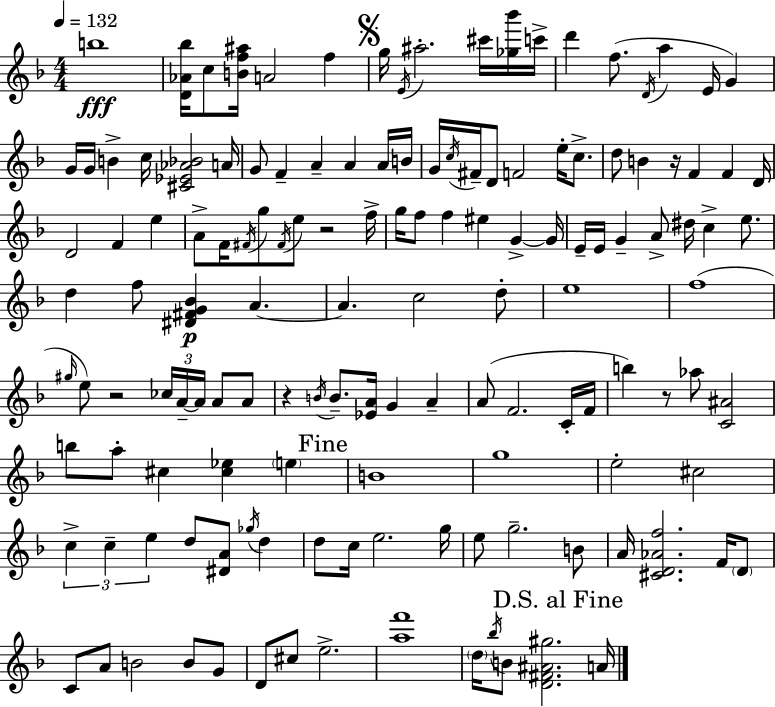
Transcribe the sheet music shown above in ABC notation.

X:1
T:
M:4/4
L:1/8
Q:1/4=132
K:F
!fff!=b8 | [D_Ab]/2 c [=Bf^a]/2 =A4 f2 !segno!| g/2 {/E/2} .^a6 ^c'/2 [_gb']/2 !accent!=c'/2 | d'2 (f3/2 {/D/2} a2 E/2 G2) |
G/2 G/2 !accent!=B2 c/2 [^C_E_A_B]4 =A/2 | G !tenuto!F2 !tenuto!A2 A2 A/2 =B/2 | G/2 {/c/2} !tenuto!^F/2 D =F4 .e/2 !accent!c3/2 | d =B2 z/2 F2 F2 D/2 |
D4 F2 e2 | !accent!A F/2 {/^F/2} g {/^F/2} e z4 !accent!=f/2 | g/2 f f2 ^e2 !accent!G2- G/2 | !tenuto!E/2 E/2 !tenuto!G2 !accent!A ^d/2 !accent!c2 e3/2 |
d2 f !p![^D^FGB]2 A3- | A3 c4 .d | e8 | (f8 |
{^g/2} e) z4 (3_c/2 !tenuto!A/2- A/2 A A | z2 {/=B/2} !tenuto!=B3/2 [_EA]/2 G2 !tenuto!A2 | (A F6 .C/2 F/2 | =b2) z _a [C^A]4 |
=b .a ^c2 [^c_e]2 =e2 "^Fine"| =B8 | g8 | .e4 ^c4 |
(3!accent!c2 !tenuto!c2 e2 d [^DA] {/_g/2} =d2 | d c/2 e6 g/2 | e !tenuto!g6 =B | A/2 [^CD_Af]6 F/2 D |
C A =B4 =B G | D ^c !accent!e6 | [af']8 | d/2 {/b/2} =B [D^F^A^g]6 =A/2 "^D.S. al Fine"|]